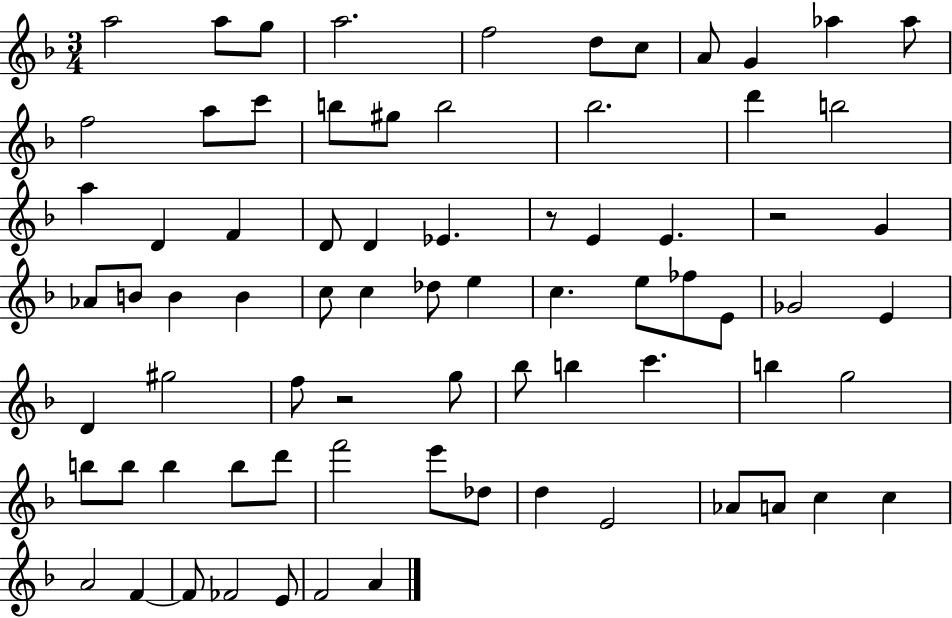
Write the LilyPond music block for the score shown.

{
  \clef treble
  \numericTimeSignature
  \time 3/4
  \key f \major
  a''2 a''8 g''8 | a''2. | f''2 d''8 c''8 | a'8 g'4 aes''4 aes''8 | \break f''2 a''8 c'''8 | b''8 gis''8 b''2 | bes''2. | d'''4 b''2 | \break a''4 d'4 f'4 | d'8 d'4 ees'4. | r8 e'4 e'4. | r2 g'4 | \break aes'8 b'8 b'4 b'4 | c''8 c''4 des''8 e''4 | c''4. e''8 fes''8 e'8 | ges'2 e'4 | \break d'4 gis''2 | f''8 r2 g''8 | bes''8 b''4 c'''4. | b''4 g''2 | \break b''8 b''8 b''4 b''8 d'''8 | f'''2 e'''8 des''8 | d''4 e'2 | aes'8 a'8 c''4 c''4 | \break a'2 f'4~ | f'8 fes'2 e'8 | f'2 a'4 | \bar "|."
}